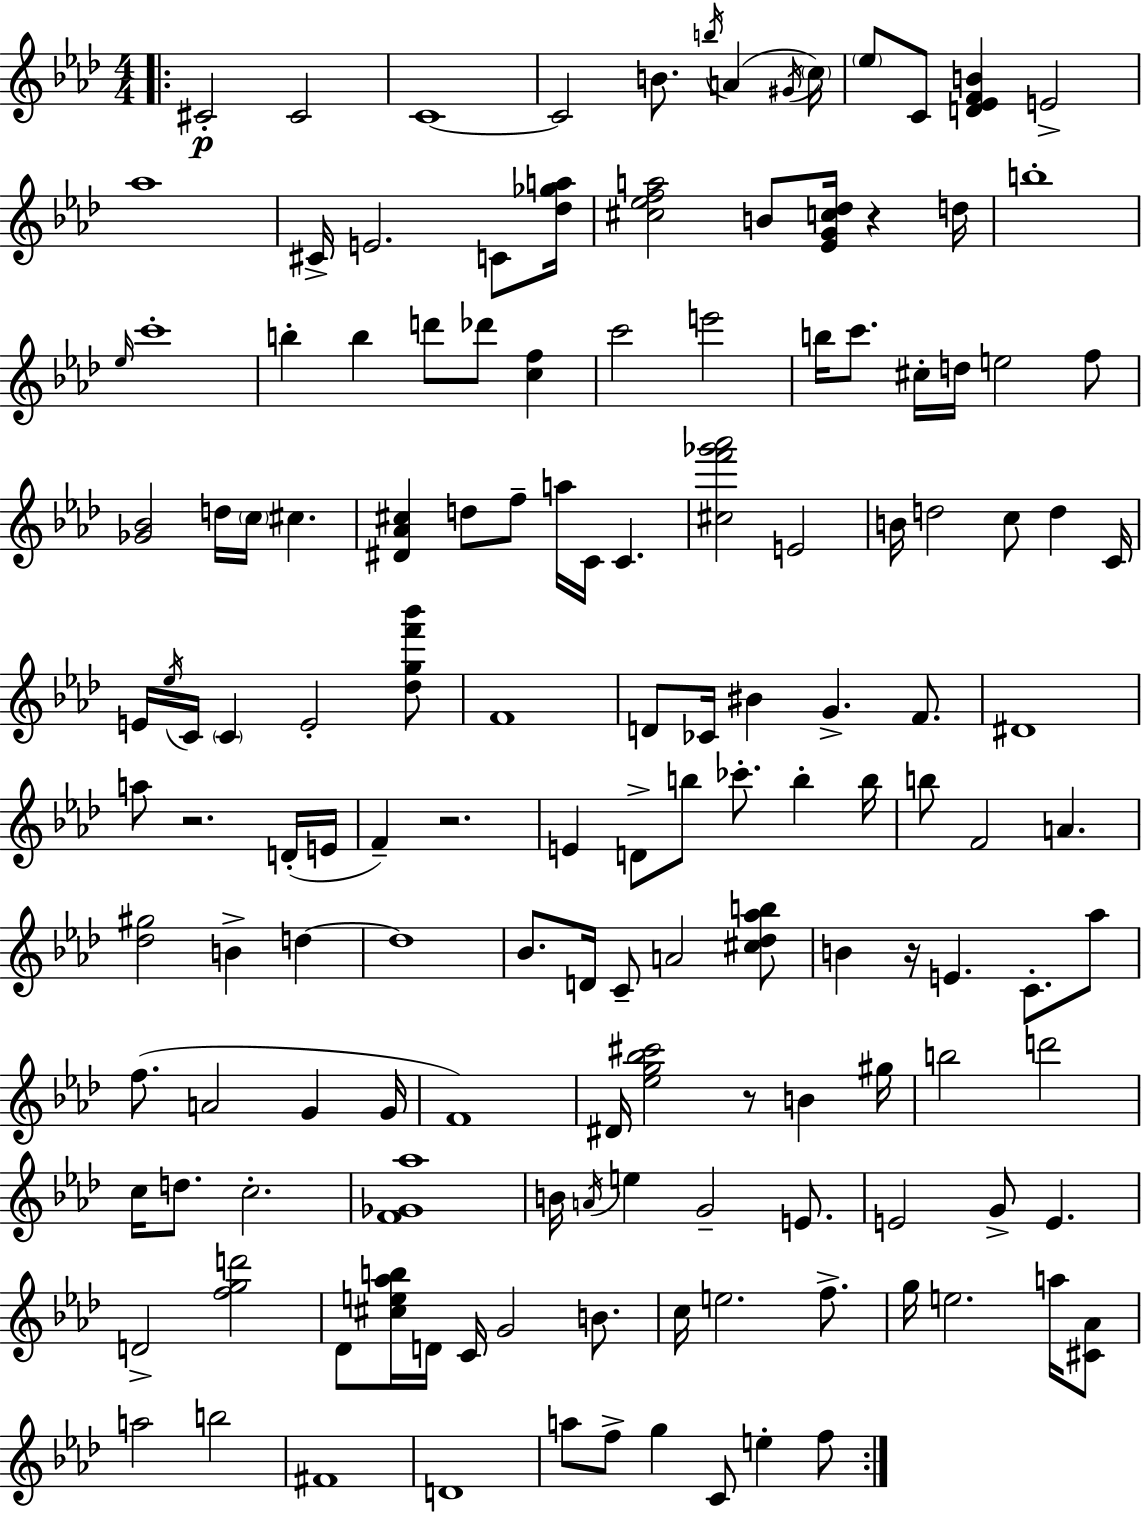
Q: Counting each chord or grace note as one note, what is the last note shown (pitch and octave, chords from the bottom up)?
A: F5